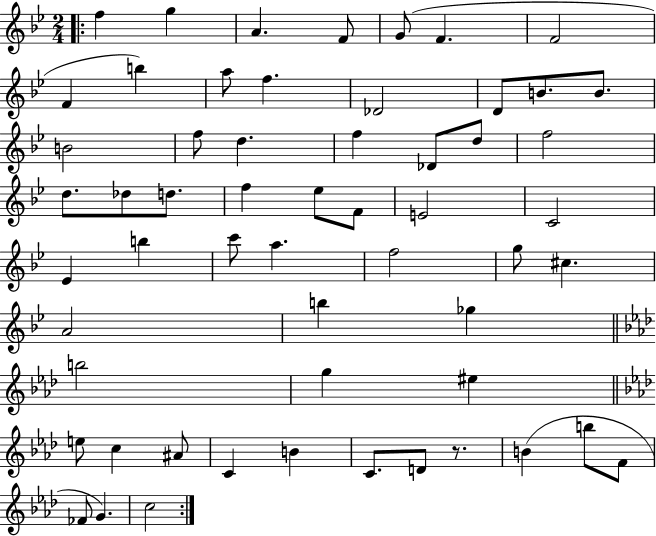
F5/q G5/q A4/q. F4/e G4/e F4/q. F4/h F4/q B5/q A5/e F5/q. Db4/h D4/e B4/e. B4/e. B4/h F5/e D5/q. F5/q Db4/e D5/e F5/h D5/e. Db5/e D5/e. F5/q Eb5/e F4/e E4/h C4/h Eb4/q B5/q C6/e A5/q. F5/h G5/e C#5/q. A4/h B5/q Gb5/q B5/h G5/q E#5/q E5/e C5/q A#4/e C4/q B4/q C4/e. D4/e R/e. B4/q B5/e F4/e Fb4/e G4/q. C5/h